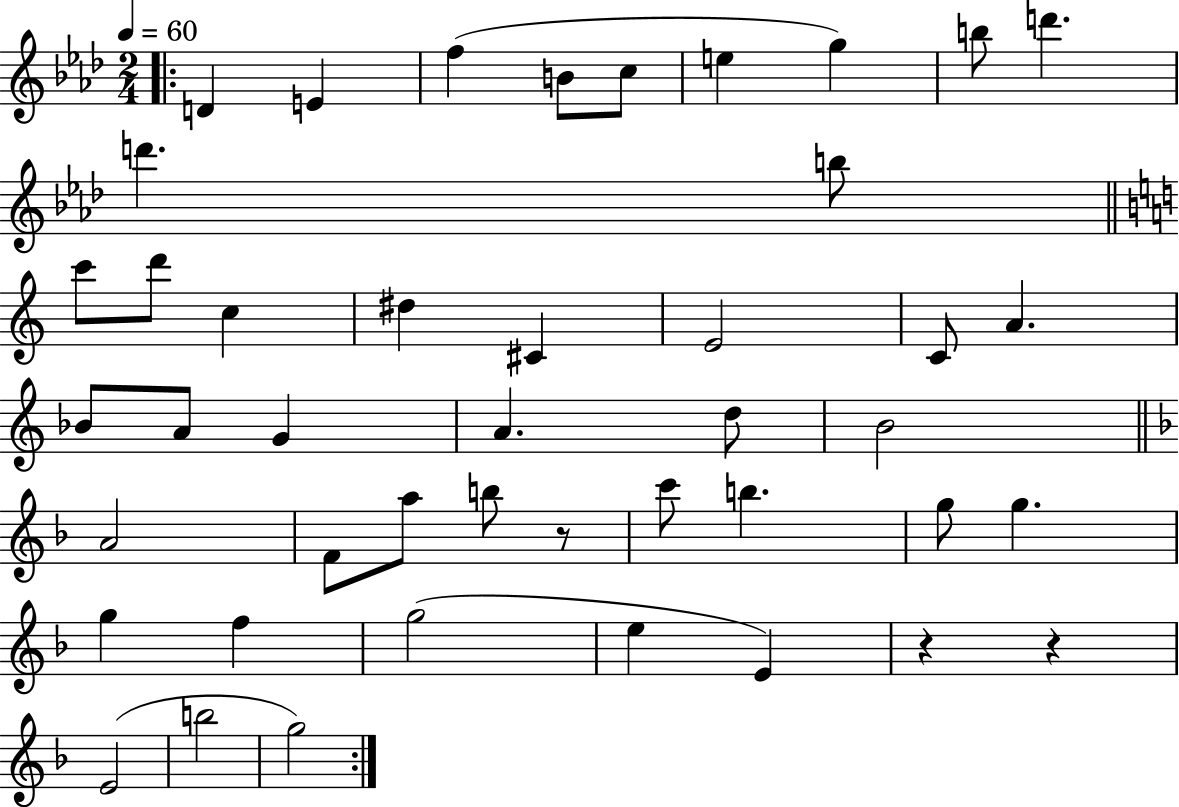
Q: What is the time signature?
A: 2/4